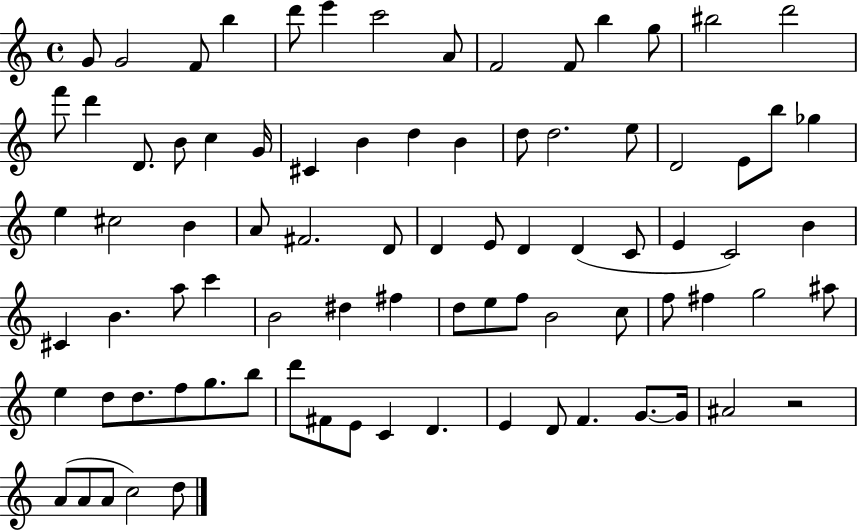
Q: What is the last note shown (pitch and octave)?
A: D5